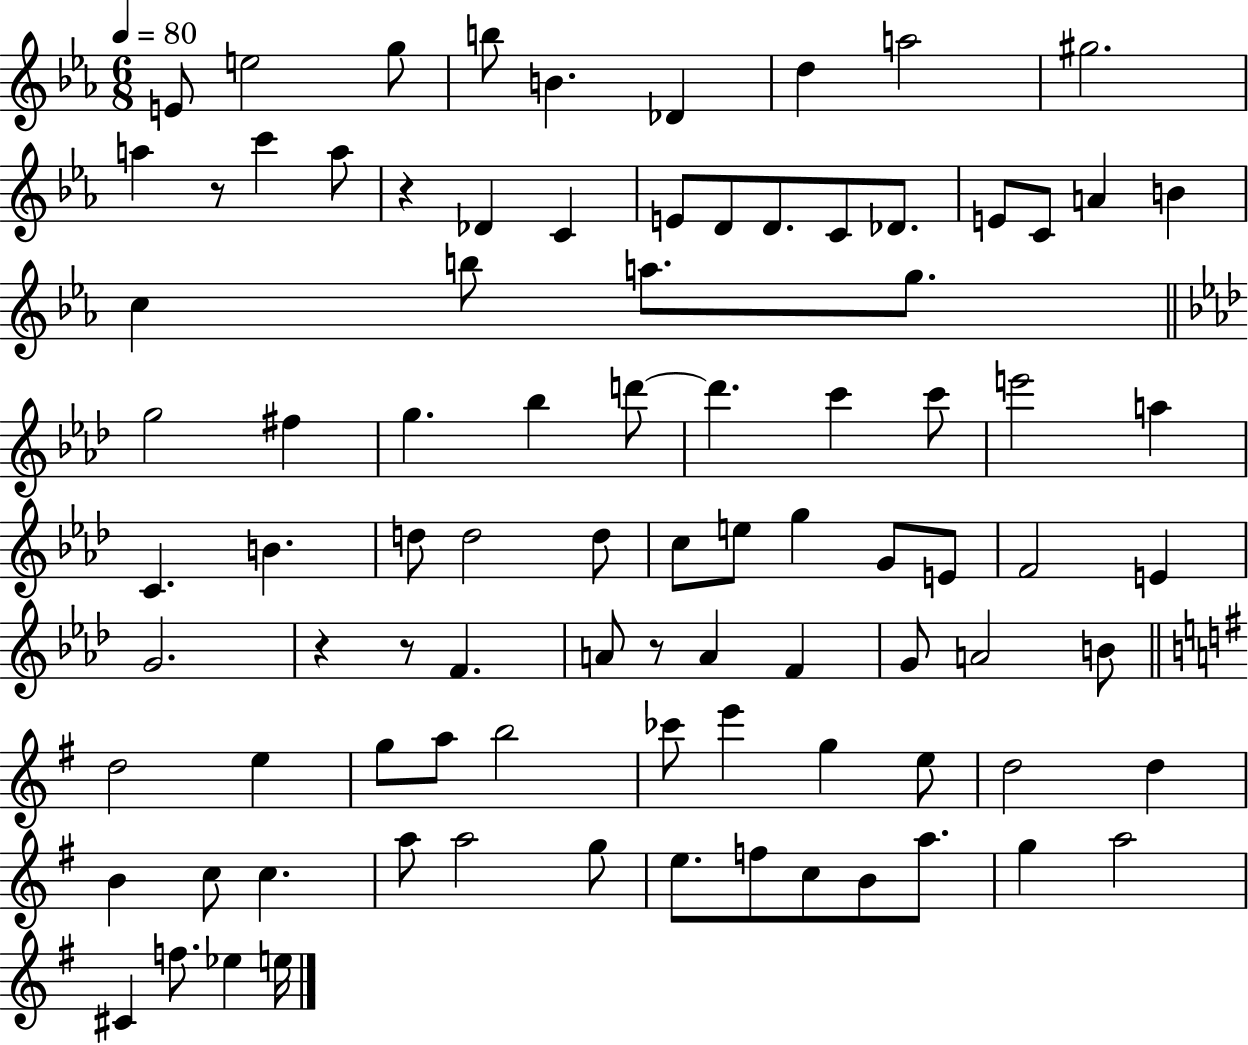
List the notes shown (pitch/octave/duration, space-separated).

E4/e E5/h G5/e B5/e B4/q. Db4/q D5/q A5/h G#5/h. A5/q R/e C6/q A5/e R/q Db4/q C4/q E4/e D4/e D4/e. C4/e Db4/e. E4/e C4/e A4/q B4/q C5/q B5/e A5/e. G5/e. G5/h F#5/q G5/q. Bb5/q D6/e D6/q. C6/q C6/e E6/h A5/q C4/q. B4/q. D5/e D5/h D5/e C5/e E5/e G5/q G4/e E4/e F4/h E4/q G4/h. R/q R/e F4/q. A4/e R/e A4/q F4/q G4/e A4/h B4/e D5/h E5/q G5/e A5/e B5/h Cb6/e E6/q G5/q E5/e D5/h D5/q B4/q C5/e C5/q. A5/e A5/h G5/e E5/e. F5/e C5/e B4/e A5/e. G5/q A5/h C#4/q F5/e. Eb5/q E5/s